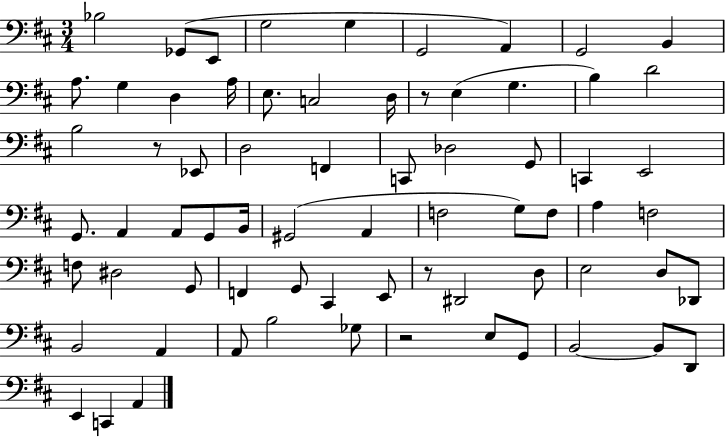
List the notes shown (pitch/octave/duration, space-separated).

Bb3/h Gb2/e E2/e G3/h G3/q G2/h A2/q G2/h B2/q A3/e. G3/q D3/q A3/s E3/e. C3/h D3/s R/e E3/q G3/q. B3/q D4/h B3/h R/e Eb2/e D3/h F2/q C2/e Db3/h G2/e C2/q E2/h G2/e. A2/q A2/e G2/e B2/s G#2/h A2/q F3/h G3/e F3/e A3/q F3/h F3/e D#3/h G2/e F2/q G2/e C#2/q E2/e R/e D#2/h D3/e E3/h D3/e Db2/e B2/h A2/q A2/e B3/h Gb3/e R/h E3/e G2/e B2/h B2/e D2/e E2/q C2/q A2/q